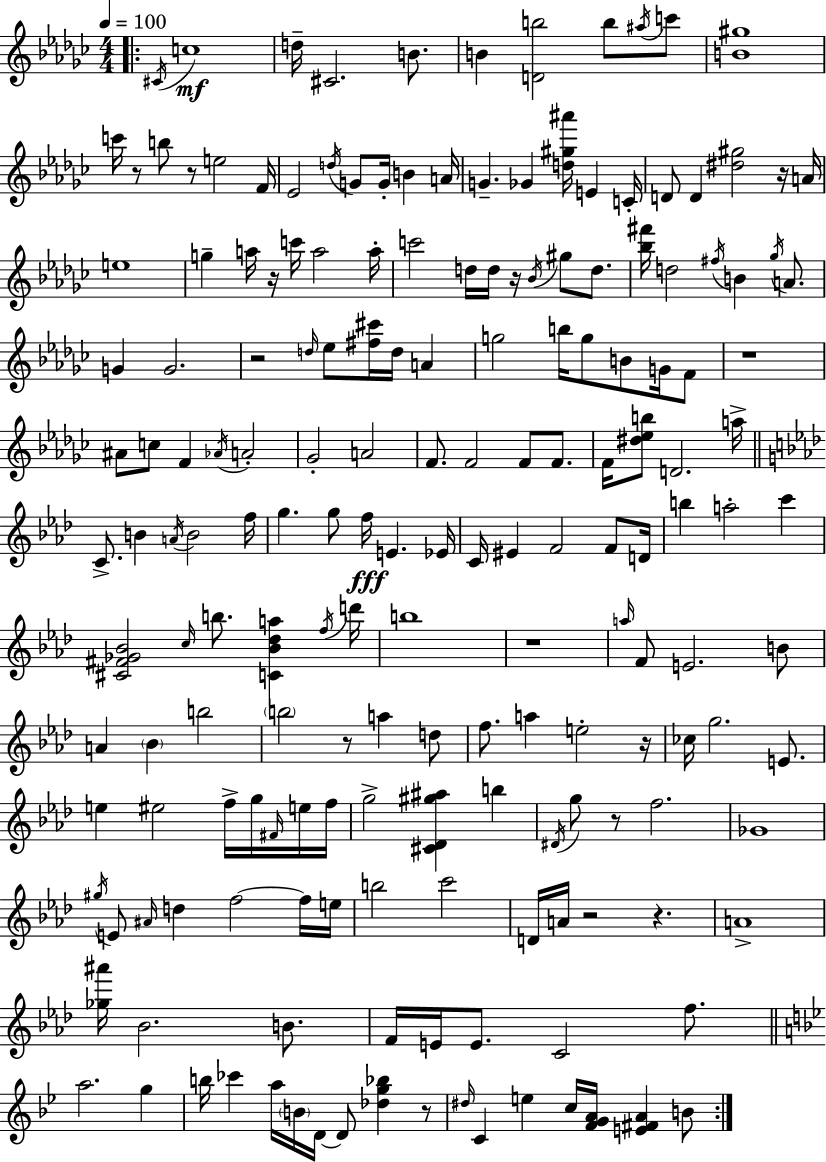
{C#4/s} C5/w D5/s C#4/h. B4/e. B4/q [D4,B5]/h B5/e {A#5/s} C6/e [B4,G#5]/w C6/s R/e B5/e R/e E5/h F4/s Eb4/h {D5/s} G4/e G4/s B4/q A4/s G4/q. Gb4/q [D5,G#5,A#6]/s E4/q C4/s D4/e D4/q [D#5,G#5]/h R/s A4/s E5/w G5/q A5/s R/s C6/s A5/h A5/s C6/h D5/s D5/s R/s {Bb4/s} G#5/e D5/e. [Bb5,F#6]/s D5/h {F#5/s} B4/q {Gb5/s} A4/e. G4/q G4/h. R/h {D5/s} Eb5/e [F#5,C#6]/s D5/s A4/q G5/h B5/s G5/e B4/e G4/s F4/e R/w A#4/e C5/e F4/q {Ab4/s} A4/h Gb4/h A4/h F4/e. F4/h F4/e F4/e. F4/s [D#5,Eb5,B5]/e D4/h. A5/s C4/e. B4/q {A4/s} B4/h F5/s G5/q. G5/e F5/s E4/q. Eb4/s C4/s E#4/q F4/h F4/e D4/s B5/q A5/h C6/q [C#4,F#4,Gb4,Bb4]/h {C5/s} B5/e. [C4,Bb4,Db5,A5]/q {F5/s} D6/s B5/w R/w {A5/s} F4/e E4/h. B4/e A4/q Bb4/q B5/h B5/h R/e A5/q D5/e F5/e. A5/q E5/h R/s Cb5/s G5/h. E4/e. E5/q E#5/h F5/s G5/s {F#4/s} E5/s F5/s G5/h [C#4,Db4,G#5,A#5]/q B5/q {D#4/s} G5/e R/e F5/h. Gb4/w {G#5/s} E4/e {A#4/s} D5/q F5/h F5/s E5/s B5/h C6/h D4/s A4/s R/h R/q. A4/w [Gb5,A#6]/s Bb4/h. B4/e. F4/s E4/s E4/e. C4/h F5/e. A5/h. G5/q B5/s Cb6/q A5/s B4/s D4/s D4/e [Db5,G5,Bb5]/q R/e {D#5/s} C4/q E5/q C5/s [F4,G4,A4]/s [E4,F#4,A4]/q B4/e